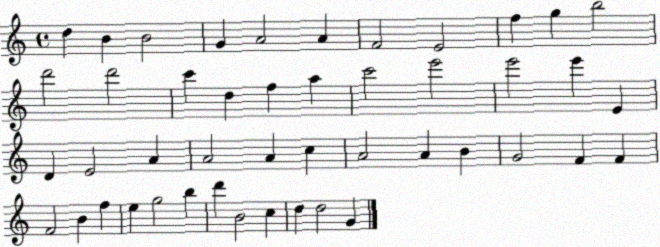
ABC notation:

X:1
T:
M:C
L:1/8
K:C
d2 B2 B4 | G2 A4 A2 | F4 E4 | f2 g2 b4 |
d'4 d'4 | c'2 d2 f2 a2 | c'4 e'4 | e'4 e'2 E2 |
D2 E4 A2 | A4 A2 c2 | A4 A2 B2 | G4 F2 F2 |
F4 B2 f2 | e2 g4 b2 | d'2 B4 c2 | d2 d4 G2 |]